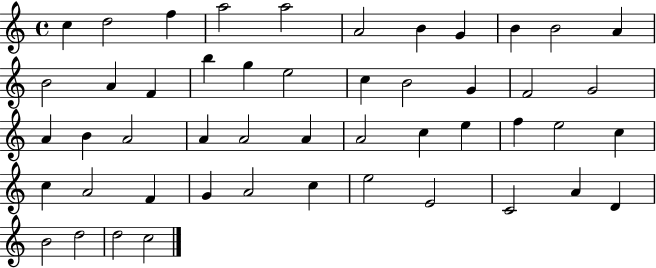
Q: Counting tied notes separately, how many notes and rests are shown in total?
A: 49